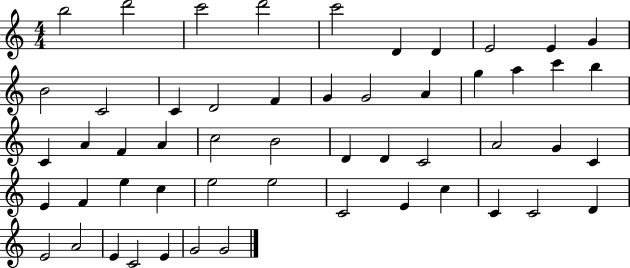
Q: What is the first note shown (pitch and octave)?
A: B5